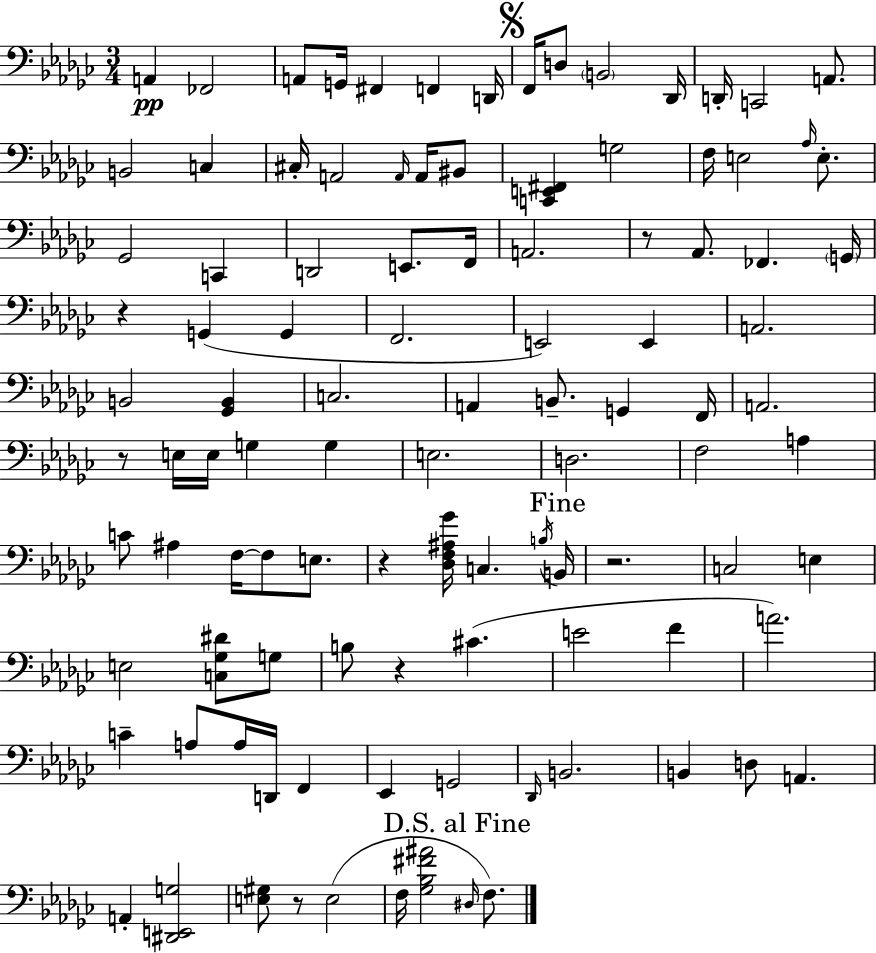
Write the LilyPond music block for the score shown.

{
  \clef bass
  \numericTimeSignature
  \time 3/4
  \key ees \minor
  a,4\pp fes,2 | a,8 g,16 fis,4 f,4 d,16 | \mark \markup { \musicglyph "scripts.segno" } f,16 d8 \parenthesize b,2 des,16 | d,16-. c,2 a,8. | \break b,2 c4 | cis16-. a,2 \grace { a,16 } a,16 bis,8 | <c, e, fis,>4 g2 | f16 e2 \grace { aes16 } e8.-. | \break ges,2 c,4 | d,2 e,8. f,16 | a,2. | r8 aes,8. fes,4. \parenthesize g,16 | \break r4 g,4( g,4 | f,2. | e,2) e,4 | a,2. | \break b,2 <ges, b,>4 | c2. | a,4 b,8.-- g,4 f,16 | a,2. | \break r8 e16 e16 g4 g4 | e2. | d2. | f2 a4 | \break c'8 ais4 f16~ f8 e8. | r4 <des f ais ges'>16 c4. \acciaccatura { b16 } b,16 | \once \override Score.RehearsalMark.break-visibility = #begin-of-line-invisible \once \override Score.RehearsalMark.self-alignment-X = #RIGHT \mark "Fine" r2. | c2 e4 | \break e2 <c ges dis'>8 g8 | b8 r4 cis'4.( | e'2 f'4 | a'2.) | \break c'4-- a8 a16 d,16 f,4 | ees,4 g,2 | \grace { des,16 } b,2. | b,4 d8 a,4. | \break a,4-. <dis, e, g>2 | <e gis>8 r8 e2( | f16 <ges bes fis' ais'>2 \grace { dis16 } f8.) | \once \override Score.RehearsalMark.break-visibility = #begin-of-line-invisible \once \override Score.RehearsalMark.self-alignment-X = #RIGHT \mark "D.S. al Fine" \bar "|."
}